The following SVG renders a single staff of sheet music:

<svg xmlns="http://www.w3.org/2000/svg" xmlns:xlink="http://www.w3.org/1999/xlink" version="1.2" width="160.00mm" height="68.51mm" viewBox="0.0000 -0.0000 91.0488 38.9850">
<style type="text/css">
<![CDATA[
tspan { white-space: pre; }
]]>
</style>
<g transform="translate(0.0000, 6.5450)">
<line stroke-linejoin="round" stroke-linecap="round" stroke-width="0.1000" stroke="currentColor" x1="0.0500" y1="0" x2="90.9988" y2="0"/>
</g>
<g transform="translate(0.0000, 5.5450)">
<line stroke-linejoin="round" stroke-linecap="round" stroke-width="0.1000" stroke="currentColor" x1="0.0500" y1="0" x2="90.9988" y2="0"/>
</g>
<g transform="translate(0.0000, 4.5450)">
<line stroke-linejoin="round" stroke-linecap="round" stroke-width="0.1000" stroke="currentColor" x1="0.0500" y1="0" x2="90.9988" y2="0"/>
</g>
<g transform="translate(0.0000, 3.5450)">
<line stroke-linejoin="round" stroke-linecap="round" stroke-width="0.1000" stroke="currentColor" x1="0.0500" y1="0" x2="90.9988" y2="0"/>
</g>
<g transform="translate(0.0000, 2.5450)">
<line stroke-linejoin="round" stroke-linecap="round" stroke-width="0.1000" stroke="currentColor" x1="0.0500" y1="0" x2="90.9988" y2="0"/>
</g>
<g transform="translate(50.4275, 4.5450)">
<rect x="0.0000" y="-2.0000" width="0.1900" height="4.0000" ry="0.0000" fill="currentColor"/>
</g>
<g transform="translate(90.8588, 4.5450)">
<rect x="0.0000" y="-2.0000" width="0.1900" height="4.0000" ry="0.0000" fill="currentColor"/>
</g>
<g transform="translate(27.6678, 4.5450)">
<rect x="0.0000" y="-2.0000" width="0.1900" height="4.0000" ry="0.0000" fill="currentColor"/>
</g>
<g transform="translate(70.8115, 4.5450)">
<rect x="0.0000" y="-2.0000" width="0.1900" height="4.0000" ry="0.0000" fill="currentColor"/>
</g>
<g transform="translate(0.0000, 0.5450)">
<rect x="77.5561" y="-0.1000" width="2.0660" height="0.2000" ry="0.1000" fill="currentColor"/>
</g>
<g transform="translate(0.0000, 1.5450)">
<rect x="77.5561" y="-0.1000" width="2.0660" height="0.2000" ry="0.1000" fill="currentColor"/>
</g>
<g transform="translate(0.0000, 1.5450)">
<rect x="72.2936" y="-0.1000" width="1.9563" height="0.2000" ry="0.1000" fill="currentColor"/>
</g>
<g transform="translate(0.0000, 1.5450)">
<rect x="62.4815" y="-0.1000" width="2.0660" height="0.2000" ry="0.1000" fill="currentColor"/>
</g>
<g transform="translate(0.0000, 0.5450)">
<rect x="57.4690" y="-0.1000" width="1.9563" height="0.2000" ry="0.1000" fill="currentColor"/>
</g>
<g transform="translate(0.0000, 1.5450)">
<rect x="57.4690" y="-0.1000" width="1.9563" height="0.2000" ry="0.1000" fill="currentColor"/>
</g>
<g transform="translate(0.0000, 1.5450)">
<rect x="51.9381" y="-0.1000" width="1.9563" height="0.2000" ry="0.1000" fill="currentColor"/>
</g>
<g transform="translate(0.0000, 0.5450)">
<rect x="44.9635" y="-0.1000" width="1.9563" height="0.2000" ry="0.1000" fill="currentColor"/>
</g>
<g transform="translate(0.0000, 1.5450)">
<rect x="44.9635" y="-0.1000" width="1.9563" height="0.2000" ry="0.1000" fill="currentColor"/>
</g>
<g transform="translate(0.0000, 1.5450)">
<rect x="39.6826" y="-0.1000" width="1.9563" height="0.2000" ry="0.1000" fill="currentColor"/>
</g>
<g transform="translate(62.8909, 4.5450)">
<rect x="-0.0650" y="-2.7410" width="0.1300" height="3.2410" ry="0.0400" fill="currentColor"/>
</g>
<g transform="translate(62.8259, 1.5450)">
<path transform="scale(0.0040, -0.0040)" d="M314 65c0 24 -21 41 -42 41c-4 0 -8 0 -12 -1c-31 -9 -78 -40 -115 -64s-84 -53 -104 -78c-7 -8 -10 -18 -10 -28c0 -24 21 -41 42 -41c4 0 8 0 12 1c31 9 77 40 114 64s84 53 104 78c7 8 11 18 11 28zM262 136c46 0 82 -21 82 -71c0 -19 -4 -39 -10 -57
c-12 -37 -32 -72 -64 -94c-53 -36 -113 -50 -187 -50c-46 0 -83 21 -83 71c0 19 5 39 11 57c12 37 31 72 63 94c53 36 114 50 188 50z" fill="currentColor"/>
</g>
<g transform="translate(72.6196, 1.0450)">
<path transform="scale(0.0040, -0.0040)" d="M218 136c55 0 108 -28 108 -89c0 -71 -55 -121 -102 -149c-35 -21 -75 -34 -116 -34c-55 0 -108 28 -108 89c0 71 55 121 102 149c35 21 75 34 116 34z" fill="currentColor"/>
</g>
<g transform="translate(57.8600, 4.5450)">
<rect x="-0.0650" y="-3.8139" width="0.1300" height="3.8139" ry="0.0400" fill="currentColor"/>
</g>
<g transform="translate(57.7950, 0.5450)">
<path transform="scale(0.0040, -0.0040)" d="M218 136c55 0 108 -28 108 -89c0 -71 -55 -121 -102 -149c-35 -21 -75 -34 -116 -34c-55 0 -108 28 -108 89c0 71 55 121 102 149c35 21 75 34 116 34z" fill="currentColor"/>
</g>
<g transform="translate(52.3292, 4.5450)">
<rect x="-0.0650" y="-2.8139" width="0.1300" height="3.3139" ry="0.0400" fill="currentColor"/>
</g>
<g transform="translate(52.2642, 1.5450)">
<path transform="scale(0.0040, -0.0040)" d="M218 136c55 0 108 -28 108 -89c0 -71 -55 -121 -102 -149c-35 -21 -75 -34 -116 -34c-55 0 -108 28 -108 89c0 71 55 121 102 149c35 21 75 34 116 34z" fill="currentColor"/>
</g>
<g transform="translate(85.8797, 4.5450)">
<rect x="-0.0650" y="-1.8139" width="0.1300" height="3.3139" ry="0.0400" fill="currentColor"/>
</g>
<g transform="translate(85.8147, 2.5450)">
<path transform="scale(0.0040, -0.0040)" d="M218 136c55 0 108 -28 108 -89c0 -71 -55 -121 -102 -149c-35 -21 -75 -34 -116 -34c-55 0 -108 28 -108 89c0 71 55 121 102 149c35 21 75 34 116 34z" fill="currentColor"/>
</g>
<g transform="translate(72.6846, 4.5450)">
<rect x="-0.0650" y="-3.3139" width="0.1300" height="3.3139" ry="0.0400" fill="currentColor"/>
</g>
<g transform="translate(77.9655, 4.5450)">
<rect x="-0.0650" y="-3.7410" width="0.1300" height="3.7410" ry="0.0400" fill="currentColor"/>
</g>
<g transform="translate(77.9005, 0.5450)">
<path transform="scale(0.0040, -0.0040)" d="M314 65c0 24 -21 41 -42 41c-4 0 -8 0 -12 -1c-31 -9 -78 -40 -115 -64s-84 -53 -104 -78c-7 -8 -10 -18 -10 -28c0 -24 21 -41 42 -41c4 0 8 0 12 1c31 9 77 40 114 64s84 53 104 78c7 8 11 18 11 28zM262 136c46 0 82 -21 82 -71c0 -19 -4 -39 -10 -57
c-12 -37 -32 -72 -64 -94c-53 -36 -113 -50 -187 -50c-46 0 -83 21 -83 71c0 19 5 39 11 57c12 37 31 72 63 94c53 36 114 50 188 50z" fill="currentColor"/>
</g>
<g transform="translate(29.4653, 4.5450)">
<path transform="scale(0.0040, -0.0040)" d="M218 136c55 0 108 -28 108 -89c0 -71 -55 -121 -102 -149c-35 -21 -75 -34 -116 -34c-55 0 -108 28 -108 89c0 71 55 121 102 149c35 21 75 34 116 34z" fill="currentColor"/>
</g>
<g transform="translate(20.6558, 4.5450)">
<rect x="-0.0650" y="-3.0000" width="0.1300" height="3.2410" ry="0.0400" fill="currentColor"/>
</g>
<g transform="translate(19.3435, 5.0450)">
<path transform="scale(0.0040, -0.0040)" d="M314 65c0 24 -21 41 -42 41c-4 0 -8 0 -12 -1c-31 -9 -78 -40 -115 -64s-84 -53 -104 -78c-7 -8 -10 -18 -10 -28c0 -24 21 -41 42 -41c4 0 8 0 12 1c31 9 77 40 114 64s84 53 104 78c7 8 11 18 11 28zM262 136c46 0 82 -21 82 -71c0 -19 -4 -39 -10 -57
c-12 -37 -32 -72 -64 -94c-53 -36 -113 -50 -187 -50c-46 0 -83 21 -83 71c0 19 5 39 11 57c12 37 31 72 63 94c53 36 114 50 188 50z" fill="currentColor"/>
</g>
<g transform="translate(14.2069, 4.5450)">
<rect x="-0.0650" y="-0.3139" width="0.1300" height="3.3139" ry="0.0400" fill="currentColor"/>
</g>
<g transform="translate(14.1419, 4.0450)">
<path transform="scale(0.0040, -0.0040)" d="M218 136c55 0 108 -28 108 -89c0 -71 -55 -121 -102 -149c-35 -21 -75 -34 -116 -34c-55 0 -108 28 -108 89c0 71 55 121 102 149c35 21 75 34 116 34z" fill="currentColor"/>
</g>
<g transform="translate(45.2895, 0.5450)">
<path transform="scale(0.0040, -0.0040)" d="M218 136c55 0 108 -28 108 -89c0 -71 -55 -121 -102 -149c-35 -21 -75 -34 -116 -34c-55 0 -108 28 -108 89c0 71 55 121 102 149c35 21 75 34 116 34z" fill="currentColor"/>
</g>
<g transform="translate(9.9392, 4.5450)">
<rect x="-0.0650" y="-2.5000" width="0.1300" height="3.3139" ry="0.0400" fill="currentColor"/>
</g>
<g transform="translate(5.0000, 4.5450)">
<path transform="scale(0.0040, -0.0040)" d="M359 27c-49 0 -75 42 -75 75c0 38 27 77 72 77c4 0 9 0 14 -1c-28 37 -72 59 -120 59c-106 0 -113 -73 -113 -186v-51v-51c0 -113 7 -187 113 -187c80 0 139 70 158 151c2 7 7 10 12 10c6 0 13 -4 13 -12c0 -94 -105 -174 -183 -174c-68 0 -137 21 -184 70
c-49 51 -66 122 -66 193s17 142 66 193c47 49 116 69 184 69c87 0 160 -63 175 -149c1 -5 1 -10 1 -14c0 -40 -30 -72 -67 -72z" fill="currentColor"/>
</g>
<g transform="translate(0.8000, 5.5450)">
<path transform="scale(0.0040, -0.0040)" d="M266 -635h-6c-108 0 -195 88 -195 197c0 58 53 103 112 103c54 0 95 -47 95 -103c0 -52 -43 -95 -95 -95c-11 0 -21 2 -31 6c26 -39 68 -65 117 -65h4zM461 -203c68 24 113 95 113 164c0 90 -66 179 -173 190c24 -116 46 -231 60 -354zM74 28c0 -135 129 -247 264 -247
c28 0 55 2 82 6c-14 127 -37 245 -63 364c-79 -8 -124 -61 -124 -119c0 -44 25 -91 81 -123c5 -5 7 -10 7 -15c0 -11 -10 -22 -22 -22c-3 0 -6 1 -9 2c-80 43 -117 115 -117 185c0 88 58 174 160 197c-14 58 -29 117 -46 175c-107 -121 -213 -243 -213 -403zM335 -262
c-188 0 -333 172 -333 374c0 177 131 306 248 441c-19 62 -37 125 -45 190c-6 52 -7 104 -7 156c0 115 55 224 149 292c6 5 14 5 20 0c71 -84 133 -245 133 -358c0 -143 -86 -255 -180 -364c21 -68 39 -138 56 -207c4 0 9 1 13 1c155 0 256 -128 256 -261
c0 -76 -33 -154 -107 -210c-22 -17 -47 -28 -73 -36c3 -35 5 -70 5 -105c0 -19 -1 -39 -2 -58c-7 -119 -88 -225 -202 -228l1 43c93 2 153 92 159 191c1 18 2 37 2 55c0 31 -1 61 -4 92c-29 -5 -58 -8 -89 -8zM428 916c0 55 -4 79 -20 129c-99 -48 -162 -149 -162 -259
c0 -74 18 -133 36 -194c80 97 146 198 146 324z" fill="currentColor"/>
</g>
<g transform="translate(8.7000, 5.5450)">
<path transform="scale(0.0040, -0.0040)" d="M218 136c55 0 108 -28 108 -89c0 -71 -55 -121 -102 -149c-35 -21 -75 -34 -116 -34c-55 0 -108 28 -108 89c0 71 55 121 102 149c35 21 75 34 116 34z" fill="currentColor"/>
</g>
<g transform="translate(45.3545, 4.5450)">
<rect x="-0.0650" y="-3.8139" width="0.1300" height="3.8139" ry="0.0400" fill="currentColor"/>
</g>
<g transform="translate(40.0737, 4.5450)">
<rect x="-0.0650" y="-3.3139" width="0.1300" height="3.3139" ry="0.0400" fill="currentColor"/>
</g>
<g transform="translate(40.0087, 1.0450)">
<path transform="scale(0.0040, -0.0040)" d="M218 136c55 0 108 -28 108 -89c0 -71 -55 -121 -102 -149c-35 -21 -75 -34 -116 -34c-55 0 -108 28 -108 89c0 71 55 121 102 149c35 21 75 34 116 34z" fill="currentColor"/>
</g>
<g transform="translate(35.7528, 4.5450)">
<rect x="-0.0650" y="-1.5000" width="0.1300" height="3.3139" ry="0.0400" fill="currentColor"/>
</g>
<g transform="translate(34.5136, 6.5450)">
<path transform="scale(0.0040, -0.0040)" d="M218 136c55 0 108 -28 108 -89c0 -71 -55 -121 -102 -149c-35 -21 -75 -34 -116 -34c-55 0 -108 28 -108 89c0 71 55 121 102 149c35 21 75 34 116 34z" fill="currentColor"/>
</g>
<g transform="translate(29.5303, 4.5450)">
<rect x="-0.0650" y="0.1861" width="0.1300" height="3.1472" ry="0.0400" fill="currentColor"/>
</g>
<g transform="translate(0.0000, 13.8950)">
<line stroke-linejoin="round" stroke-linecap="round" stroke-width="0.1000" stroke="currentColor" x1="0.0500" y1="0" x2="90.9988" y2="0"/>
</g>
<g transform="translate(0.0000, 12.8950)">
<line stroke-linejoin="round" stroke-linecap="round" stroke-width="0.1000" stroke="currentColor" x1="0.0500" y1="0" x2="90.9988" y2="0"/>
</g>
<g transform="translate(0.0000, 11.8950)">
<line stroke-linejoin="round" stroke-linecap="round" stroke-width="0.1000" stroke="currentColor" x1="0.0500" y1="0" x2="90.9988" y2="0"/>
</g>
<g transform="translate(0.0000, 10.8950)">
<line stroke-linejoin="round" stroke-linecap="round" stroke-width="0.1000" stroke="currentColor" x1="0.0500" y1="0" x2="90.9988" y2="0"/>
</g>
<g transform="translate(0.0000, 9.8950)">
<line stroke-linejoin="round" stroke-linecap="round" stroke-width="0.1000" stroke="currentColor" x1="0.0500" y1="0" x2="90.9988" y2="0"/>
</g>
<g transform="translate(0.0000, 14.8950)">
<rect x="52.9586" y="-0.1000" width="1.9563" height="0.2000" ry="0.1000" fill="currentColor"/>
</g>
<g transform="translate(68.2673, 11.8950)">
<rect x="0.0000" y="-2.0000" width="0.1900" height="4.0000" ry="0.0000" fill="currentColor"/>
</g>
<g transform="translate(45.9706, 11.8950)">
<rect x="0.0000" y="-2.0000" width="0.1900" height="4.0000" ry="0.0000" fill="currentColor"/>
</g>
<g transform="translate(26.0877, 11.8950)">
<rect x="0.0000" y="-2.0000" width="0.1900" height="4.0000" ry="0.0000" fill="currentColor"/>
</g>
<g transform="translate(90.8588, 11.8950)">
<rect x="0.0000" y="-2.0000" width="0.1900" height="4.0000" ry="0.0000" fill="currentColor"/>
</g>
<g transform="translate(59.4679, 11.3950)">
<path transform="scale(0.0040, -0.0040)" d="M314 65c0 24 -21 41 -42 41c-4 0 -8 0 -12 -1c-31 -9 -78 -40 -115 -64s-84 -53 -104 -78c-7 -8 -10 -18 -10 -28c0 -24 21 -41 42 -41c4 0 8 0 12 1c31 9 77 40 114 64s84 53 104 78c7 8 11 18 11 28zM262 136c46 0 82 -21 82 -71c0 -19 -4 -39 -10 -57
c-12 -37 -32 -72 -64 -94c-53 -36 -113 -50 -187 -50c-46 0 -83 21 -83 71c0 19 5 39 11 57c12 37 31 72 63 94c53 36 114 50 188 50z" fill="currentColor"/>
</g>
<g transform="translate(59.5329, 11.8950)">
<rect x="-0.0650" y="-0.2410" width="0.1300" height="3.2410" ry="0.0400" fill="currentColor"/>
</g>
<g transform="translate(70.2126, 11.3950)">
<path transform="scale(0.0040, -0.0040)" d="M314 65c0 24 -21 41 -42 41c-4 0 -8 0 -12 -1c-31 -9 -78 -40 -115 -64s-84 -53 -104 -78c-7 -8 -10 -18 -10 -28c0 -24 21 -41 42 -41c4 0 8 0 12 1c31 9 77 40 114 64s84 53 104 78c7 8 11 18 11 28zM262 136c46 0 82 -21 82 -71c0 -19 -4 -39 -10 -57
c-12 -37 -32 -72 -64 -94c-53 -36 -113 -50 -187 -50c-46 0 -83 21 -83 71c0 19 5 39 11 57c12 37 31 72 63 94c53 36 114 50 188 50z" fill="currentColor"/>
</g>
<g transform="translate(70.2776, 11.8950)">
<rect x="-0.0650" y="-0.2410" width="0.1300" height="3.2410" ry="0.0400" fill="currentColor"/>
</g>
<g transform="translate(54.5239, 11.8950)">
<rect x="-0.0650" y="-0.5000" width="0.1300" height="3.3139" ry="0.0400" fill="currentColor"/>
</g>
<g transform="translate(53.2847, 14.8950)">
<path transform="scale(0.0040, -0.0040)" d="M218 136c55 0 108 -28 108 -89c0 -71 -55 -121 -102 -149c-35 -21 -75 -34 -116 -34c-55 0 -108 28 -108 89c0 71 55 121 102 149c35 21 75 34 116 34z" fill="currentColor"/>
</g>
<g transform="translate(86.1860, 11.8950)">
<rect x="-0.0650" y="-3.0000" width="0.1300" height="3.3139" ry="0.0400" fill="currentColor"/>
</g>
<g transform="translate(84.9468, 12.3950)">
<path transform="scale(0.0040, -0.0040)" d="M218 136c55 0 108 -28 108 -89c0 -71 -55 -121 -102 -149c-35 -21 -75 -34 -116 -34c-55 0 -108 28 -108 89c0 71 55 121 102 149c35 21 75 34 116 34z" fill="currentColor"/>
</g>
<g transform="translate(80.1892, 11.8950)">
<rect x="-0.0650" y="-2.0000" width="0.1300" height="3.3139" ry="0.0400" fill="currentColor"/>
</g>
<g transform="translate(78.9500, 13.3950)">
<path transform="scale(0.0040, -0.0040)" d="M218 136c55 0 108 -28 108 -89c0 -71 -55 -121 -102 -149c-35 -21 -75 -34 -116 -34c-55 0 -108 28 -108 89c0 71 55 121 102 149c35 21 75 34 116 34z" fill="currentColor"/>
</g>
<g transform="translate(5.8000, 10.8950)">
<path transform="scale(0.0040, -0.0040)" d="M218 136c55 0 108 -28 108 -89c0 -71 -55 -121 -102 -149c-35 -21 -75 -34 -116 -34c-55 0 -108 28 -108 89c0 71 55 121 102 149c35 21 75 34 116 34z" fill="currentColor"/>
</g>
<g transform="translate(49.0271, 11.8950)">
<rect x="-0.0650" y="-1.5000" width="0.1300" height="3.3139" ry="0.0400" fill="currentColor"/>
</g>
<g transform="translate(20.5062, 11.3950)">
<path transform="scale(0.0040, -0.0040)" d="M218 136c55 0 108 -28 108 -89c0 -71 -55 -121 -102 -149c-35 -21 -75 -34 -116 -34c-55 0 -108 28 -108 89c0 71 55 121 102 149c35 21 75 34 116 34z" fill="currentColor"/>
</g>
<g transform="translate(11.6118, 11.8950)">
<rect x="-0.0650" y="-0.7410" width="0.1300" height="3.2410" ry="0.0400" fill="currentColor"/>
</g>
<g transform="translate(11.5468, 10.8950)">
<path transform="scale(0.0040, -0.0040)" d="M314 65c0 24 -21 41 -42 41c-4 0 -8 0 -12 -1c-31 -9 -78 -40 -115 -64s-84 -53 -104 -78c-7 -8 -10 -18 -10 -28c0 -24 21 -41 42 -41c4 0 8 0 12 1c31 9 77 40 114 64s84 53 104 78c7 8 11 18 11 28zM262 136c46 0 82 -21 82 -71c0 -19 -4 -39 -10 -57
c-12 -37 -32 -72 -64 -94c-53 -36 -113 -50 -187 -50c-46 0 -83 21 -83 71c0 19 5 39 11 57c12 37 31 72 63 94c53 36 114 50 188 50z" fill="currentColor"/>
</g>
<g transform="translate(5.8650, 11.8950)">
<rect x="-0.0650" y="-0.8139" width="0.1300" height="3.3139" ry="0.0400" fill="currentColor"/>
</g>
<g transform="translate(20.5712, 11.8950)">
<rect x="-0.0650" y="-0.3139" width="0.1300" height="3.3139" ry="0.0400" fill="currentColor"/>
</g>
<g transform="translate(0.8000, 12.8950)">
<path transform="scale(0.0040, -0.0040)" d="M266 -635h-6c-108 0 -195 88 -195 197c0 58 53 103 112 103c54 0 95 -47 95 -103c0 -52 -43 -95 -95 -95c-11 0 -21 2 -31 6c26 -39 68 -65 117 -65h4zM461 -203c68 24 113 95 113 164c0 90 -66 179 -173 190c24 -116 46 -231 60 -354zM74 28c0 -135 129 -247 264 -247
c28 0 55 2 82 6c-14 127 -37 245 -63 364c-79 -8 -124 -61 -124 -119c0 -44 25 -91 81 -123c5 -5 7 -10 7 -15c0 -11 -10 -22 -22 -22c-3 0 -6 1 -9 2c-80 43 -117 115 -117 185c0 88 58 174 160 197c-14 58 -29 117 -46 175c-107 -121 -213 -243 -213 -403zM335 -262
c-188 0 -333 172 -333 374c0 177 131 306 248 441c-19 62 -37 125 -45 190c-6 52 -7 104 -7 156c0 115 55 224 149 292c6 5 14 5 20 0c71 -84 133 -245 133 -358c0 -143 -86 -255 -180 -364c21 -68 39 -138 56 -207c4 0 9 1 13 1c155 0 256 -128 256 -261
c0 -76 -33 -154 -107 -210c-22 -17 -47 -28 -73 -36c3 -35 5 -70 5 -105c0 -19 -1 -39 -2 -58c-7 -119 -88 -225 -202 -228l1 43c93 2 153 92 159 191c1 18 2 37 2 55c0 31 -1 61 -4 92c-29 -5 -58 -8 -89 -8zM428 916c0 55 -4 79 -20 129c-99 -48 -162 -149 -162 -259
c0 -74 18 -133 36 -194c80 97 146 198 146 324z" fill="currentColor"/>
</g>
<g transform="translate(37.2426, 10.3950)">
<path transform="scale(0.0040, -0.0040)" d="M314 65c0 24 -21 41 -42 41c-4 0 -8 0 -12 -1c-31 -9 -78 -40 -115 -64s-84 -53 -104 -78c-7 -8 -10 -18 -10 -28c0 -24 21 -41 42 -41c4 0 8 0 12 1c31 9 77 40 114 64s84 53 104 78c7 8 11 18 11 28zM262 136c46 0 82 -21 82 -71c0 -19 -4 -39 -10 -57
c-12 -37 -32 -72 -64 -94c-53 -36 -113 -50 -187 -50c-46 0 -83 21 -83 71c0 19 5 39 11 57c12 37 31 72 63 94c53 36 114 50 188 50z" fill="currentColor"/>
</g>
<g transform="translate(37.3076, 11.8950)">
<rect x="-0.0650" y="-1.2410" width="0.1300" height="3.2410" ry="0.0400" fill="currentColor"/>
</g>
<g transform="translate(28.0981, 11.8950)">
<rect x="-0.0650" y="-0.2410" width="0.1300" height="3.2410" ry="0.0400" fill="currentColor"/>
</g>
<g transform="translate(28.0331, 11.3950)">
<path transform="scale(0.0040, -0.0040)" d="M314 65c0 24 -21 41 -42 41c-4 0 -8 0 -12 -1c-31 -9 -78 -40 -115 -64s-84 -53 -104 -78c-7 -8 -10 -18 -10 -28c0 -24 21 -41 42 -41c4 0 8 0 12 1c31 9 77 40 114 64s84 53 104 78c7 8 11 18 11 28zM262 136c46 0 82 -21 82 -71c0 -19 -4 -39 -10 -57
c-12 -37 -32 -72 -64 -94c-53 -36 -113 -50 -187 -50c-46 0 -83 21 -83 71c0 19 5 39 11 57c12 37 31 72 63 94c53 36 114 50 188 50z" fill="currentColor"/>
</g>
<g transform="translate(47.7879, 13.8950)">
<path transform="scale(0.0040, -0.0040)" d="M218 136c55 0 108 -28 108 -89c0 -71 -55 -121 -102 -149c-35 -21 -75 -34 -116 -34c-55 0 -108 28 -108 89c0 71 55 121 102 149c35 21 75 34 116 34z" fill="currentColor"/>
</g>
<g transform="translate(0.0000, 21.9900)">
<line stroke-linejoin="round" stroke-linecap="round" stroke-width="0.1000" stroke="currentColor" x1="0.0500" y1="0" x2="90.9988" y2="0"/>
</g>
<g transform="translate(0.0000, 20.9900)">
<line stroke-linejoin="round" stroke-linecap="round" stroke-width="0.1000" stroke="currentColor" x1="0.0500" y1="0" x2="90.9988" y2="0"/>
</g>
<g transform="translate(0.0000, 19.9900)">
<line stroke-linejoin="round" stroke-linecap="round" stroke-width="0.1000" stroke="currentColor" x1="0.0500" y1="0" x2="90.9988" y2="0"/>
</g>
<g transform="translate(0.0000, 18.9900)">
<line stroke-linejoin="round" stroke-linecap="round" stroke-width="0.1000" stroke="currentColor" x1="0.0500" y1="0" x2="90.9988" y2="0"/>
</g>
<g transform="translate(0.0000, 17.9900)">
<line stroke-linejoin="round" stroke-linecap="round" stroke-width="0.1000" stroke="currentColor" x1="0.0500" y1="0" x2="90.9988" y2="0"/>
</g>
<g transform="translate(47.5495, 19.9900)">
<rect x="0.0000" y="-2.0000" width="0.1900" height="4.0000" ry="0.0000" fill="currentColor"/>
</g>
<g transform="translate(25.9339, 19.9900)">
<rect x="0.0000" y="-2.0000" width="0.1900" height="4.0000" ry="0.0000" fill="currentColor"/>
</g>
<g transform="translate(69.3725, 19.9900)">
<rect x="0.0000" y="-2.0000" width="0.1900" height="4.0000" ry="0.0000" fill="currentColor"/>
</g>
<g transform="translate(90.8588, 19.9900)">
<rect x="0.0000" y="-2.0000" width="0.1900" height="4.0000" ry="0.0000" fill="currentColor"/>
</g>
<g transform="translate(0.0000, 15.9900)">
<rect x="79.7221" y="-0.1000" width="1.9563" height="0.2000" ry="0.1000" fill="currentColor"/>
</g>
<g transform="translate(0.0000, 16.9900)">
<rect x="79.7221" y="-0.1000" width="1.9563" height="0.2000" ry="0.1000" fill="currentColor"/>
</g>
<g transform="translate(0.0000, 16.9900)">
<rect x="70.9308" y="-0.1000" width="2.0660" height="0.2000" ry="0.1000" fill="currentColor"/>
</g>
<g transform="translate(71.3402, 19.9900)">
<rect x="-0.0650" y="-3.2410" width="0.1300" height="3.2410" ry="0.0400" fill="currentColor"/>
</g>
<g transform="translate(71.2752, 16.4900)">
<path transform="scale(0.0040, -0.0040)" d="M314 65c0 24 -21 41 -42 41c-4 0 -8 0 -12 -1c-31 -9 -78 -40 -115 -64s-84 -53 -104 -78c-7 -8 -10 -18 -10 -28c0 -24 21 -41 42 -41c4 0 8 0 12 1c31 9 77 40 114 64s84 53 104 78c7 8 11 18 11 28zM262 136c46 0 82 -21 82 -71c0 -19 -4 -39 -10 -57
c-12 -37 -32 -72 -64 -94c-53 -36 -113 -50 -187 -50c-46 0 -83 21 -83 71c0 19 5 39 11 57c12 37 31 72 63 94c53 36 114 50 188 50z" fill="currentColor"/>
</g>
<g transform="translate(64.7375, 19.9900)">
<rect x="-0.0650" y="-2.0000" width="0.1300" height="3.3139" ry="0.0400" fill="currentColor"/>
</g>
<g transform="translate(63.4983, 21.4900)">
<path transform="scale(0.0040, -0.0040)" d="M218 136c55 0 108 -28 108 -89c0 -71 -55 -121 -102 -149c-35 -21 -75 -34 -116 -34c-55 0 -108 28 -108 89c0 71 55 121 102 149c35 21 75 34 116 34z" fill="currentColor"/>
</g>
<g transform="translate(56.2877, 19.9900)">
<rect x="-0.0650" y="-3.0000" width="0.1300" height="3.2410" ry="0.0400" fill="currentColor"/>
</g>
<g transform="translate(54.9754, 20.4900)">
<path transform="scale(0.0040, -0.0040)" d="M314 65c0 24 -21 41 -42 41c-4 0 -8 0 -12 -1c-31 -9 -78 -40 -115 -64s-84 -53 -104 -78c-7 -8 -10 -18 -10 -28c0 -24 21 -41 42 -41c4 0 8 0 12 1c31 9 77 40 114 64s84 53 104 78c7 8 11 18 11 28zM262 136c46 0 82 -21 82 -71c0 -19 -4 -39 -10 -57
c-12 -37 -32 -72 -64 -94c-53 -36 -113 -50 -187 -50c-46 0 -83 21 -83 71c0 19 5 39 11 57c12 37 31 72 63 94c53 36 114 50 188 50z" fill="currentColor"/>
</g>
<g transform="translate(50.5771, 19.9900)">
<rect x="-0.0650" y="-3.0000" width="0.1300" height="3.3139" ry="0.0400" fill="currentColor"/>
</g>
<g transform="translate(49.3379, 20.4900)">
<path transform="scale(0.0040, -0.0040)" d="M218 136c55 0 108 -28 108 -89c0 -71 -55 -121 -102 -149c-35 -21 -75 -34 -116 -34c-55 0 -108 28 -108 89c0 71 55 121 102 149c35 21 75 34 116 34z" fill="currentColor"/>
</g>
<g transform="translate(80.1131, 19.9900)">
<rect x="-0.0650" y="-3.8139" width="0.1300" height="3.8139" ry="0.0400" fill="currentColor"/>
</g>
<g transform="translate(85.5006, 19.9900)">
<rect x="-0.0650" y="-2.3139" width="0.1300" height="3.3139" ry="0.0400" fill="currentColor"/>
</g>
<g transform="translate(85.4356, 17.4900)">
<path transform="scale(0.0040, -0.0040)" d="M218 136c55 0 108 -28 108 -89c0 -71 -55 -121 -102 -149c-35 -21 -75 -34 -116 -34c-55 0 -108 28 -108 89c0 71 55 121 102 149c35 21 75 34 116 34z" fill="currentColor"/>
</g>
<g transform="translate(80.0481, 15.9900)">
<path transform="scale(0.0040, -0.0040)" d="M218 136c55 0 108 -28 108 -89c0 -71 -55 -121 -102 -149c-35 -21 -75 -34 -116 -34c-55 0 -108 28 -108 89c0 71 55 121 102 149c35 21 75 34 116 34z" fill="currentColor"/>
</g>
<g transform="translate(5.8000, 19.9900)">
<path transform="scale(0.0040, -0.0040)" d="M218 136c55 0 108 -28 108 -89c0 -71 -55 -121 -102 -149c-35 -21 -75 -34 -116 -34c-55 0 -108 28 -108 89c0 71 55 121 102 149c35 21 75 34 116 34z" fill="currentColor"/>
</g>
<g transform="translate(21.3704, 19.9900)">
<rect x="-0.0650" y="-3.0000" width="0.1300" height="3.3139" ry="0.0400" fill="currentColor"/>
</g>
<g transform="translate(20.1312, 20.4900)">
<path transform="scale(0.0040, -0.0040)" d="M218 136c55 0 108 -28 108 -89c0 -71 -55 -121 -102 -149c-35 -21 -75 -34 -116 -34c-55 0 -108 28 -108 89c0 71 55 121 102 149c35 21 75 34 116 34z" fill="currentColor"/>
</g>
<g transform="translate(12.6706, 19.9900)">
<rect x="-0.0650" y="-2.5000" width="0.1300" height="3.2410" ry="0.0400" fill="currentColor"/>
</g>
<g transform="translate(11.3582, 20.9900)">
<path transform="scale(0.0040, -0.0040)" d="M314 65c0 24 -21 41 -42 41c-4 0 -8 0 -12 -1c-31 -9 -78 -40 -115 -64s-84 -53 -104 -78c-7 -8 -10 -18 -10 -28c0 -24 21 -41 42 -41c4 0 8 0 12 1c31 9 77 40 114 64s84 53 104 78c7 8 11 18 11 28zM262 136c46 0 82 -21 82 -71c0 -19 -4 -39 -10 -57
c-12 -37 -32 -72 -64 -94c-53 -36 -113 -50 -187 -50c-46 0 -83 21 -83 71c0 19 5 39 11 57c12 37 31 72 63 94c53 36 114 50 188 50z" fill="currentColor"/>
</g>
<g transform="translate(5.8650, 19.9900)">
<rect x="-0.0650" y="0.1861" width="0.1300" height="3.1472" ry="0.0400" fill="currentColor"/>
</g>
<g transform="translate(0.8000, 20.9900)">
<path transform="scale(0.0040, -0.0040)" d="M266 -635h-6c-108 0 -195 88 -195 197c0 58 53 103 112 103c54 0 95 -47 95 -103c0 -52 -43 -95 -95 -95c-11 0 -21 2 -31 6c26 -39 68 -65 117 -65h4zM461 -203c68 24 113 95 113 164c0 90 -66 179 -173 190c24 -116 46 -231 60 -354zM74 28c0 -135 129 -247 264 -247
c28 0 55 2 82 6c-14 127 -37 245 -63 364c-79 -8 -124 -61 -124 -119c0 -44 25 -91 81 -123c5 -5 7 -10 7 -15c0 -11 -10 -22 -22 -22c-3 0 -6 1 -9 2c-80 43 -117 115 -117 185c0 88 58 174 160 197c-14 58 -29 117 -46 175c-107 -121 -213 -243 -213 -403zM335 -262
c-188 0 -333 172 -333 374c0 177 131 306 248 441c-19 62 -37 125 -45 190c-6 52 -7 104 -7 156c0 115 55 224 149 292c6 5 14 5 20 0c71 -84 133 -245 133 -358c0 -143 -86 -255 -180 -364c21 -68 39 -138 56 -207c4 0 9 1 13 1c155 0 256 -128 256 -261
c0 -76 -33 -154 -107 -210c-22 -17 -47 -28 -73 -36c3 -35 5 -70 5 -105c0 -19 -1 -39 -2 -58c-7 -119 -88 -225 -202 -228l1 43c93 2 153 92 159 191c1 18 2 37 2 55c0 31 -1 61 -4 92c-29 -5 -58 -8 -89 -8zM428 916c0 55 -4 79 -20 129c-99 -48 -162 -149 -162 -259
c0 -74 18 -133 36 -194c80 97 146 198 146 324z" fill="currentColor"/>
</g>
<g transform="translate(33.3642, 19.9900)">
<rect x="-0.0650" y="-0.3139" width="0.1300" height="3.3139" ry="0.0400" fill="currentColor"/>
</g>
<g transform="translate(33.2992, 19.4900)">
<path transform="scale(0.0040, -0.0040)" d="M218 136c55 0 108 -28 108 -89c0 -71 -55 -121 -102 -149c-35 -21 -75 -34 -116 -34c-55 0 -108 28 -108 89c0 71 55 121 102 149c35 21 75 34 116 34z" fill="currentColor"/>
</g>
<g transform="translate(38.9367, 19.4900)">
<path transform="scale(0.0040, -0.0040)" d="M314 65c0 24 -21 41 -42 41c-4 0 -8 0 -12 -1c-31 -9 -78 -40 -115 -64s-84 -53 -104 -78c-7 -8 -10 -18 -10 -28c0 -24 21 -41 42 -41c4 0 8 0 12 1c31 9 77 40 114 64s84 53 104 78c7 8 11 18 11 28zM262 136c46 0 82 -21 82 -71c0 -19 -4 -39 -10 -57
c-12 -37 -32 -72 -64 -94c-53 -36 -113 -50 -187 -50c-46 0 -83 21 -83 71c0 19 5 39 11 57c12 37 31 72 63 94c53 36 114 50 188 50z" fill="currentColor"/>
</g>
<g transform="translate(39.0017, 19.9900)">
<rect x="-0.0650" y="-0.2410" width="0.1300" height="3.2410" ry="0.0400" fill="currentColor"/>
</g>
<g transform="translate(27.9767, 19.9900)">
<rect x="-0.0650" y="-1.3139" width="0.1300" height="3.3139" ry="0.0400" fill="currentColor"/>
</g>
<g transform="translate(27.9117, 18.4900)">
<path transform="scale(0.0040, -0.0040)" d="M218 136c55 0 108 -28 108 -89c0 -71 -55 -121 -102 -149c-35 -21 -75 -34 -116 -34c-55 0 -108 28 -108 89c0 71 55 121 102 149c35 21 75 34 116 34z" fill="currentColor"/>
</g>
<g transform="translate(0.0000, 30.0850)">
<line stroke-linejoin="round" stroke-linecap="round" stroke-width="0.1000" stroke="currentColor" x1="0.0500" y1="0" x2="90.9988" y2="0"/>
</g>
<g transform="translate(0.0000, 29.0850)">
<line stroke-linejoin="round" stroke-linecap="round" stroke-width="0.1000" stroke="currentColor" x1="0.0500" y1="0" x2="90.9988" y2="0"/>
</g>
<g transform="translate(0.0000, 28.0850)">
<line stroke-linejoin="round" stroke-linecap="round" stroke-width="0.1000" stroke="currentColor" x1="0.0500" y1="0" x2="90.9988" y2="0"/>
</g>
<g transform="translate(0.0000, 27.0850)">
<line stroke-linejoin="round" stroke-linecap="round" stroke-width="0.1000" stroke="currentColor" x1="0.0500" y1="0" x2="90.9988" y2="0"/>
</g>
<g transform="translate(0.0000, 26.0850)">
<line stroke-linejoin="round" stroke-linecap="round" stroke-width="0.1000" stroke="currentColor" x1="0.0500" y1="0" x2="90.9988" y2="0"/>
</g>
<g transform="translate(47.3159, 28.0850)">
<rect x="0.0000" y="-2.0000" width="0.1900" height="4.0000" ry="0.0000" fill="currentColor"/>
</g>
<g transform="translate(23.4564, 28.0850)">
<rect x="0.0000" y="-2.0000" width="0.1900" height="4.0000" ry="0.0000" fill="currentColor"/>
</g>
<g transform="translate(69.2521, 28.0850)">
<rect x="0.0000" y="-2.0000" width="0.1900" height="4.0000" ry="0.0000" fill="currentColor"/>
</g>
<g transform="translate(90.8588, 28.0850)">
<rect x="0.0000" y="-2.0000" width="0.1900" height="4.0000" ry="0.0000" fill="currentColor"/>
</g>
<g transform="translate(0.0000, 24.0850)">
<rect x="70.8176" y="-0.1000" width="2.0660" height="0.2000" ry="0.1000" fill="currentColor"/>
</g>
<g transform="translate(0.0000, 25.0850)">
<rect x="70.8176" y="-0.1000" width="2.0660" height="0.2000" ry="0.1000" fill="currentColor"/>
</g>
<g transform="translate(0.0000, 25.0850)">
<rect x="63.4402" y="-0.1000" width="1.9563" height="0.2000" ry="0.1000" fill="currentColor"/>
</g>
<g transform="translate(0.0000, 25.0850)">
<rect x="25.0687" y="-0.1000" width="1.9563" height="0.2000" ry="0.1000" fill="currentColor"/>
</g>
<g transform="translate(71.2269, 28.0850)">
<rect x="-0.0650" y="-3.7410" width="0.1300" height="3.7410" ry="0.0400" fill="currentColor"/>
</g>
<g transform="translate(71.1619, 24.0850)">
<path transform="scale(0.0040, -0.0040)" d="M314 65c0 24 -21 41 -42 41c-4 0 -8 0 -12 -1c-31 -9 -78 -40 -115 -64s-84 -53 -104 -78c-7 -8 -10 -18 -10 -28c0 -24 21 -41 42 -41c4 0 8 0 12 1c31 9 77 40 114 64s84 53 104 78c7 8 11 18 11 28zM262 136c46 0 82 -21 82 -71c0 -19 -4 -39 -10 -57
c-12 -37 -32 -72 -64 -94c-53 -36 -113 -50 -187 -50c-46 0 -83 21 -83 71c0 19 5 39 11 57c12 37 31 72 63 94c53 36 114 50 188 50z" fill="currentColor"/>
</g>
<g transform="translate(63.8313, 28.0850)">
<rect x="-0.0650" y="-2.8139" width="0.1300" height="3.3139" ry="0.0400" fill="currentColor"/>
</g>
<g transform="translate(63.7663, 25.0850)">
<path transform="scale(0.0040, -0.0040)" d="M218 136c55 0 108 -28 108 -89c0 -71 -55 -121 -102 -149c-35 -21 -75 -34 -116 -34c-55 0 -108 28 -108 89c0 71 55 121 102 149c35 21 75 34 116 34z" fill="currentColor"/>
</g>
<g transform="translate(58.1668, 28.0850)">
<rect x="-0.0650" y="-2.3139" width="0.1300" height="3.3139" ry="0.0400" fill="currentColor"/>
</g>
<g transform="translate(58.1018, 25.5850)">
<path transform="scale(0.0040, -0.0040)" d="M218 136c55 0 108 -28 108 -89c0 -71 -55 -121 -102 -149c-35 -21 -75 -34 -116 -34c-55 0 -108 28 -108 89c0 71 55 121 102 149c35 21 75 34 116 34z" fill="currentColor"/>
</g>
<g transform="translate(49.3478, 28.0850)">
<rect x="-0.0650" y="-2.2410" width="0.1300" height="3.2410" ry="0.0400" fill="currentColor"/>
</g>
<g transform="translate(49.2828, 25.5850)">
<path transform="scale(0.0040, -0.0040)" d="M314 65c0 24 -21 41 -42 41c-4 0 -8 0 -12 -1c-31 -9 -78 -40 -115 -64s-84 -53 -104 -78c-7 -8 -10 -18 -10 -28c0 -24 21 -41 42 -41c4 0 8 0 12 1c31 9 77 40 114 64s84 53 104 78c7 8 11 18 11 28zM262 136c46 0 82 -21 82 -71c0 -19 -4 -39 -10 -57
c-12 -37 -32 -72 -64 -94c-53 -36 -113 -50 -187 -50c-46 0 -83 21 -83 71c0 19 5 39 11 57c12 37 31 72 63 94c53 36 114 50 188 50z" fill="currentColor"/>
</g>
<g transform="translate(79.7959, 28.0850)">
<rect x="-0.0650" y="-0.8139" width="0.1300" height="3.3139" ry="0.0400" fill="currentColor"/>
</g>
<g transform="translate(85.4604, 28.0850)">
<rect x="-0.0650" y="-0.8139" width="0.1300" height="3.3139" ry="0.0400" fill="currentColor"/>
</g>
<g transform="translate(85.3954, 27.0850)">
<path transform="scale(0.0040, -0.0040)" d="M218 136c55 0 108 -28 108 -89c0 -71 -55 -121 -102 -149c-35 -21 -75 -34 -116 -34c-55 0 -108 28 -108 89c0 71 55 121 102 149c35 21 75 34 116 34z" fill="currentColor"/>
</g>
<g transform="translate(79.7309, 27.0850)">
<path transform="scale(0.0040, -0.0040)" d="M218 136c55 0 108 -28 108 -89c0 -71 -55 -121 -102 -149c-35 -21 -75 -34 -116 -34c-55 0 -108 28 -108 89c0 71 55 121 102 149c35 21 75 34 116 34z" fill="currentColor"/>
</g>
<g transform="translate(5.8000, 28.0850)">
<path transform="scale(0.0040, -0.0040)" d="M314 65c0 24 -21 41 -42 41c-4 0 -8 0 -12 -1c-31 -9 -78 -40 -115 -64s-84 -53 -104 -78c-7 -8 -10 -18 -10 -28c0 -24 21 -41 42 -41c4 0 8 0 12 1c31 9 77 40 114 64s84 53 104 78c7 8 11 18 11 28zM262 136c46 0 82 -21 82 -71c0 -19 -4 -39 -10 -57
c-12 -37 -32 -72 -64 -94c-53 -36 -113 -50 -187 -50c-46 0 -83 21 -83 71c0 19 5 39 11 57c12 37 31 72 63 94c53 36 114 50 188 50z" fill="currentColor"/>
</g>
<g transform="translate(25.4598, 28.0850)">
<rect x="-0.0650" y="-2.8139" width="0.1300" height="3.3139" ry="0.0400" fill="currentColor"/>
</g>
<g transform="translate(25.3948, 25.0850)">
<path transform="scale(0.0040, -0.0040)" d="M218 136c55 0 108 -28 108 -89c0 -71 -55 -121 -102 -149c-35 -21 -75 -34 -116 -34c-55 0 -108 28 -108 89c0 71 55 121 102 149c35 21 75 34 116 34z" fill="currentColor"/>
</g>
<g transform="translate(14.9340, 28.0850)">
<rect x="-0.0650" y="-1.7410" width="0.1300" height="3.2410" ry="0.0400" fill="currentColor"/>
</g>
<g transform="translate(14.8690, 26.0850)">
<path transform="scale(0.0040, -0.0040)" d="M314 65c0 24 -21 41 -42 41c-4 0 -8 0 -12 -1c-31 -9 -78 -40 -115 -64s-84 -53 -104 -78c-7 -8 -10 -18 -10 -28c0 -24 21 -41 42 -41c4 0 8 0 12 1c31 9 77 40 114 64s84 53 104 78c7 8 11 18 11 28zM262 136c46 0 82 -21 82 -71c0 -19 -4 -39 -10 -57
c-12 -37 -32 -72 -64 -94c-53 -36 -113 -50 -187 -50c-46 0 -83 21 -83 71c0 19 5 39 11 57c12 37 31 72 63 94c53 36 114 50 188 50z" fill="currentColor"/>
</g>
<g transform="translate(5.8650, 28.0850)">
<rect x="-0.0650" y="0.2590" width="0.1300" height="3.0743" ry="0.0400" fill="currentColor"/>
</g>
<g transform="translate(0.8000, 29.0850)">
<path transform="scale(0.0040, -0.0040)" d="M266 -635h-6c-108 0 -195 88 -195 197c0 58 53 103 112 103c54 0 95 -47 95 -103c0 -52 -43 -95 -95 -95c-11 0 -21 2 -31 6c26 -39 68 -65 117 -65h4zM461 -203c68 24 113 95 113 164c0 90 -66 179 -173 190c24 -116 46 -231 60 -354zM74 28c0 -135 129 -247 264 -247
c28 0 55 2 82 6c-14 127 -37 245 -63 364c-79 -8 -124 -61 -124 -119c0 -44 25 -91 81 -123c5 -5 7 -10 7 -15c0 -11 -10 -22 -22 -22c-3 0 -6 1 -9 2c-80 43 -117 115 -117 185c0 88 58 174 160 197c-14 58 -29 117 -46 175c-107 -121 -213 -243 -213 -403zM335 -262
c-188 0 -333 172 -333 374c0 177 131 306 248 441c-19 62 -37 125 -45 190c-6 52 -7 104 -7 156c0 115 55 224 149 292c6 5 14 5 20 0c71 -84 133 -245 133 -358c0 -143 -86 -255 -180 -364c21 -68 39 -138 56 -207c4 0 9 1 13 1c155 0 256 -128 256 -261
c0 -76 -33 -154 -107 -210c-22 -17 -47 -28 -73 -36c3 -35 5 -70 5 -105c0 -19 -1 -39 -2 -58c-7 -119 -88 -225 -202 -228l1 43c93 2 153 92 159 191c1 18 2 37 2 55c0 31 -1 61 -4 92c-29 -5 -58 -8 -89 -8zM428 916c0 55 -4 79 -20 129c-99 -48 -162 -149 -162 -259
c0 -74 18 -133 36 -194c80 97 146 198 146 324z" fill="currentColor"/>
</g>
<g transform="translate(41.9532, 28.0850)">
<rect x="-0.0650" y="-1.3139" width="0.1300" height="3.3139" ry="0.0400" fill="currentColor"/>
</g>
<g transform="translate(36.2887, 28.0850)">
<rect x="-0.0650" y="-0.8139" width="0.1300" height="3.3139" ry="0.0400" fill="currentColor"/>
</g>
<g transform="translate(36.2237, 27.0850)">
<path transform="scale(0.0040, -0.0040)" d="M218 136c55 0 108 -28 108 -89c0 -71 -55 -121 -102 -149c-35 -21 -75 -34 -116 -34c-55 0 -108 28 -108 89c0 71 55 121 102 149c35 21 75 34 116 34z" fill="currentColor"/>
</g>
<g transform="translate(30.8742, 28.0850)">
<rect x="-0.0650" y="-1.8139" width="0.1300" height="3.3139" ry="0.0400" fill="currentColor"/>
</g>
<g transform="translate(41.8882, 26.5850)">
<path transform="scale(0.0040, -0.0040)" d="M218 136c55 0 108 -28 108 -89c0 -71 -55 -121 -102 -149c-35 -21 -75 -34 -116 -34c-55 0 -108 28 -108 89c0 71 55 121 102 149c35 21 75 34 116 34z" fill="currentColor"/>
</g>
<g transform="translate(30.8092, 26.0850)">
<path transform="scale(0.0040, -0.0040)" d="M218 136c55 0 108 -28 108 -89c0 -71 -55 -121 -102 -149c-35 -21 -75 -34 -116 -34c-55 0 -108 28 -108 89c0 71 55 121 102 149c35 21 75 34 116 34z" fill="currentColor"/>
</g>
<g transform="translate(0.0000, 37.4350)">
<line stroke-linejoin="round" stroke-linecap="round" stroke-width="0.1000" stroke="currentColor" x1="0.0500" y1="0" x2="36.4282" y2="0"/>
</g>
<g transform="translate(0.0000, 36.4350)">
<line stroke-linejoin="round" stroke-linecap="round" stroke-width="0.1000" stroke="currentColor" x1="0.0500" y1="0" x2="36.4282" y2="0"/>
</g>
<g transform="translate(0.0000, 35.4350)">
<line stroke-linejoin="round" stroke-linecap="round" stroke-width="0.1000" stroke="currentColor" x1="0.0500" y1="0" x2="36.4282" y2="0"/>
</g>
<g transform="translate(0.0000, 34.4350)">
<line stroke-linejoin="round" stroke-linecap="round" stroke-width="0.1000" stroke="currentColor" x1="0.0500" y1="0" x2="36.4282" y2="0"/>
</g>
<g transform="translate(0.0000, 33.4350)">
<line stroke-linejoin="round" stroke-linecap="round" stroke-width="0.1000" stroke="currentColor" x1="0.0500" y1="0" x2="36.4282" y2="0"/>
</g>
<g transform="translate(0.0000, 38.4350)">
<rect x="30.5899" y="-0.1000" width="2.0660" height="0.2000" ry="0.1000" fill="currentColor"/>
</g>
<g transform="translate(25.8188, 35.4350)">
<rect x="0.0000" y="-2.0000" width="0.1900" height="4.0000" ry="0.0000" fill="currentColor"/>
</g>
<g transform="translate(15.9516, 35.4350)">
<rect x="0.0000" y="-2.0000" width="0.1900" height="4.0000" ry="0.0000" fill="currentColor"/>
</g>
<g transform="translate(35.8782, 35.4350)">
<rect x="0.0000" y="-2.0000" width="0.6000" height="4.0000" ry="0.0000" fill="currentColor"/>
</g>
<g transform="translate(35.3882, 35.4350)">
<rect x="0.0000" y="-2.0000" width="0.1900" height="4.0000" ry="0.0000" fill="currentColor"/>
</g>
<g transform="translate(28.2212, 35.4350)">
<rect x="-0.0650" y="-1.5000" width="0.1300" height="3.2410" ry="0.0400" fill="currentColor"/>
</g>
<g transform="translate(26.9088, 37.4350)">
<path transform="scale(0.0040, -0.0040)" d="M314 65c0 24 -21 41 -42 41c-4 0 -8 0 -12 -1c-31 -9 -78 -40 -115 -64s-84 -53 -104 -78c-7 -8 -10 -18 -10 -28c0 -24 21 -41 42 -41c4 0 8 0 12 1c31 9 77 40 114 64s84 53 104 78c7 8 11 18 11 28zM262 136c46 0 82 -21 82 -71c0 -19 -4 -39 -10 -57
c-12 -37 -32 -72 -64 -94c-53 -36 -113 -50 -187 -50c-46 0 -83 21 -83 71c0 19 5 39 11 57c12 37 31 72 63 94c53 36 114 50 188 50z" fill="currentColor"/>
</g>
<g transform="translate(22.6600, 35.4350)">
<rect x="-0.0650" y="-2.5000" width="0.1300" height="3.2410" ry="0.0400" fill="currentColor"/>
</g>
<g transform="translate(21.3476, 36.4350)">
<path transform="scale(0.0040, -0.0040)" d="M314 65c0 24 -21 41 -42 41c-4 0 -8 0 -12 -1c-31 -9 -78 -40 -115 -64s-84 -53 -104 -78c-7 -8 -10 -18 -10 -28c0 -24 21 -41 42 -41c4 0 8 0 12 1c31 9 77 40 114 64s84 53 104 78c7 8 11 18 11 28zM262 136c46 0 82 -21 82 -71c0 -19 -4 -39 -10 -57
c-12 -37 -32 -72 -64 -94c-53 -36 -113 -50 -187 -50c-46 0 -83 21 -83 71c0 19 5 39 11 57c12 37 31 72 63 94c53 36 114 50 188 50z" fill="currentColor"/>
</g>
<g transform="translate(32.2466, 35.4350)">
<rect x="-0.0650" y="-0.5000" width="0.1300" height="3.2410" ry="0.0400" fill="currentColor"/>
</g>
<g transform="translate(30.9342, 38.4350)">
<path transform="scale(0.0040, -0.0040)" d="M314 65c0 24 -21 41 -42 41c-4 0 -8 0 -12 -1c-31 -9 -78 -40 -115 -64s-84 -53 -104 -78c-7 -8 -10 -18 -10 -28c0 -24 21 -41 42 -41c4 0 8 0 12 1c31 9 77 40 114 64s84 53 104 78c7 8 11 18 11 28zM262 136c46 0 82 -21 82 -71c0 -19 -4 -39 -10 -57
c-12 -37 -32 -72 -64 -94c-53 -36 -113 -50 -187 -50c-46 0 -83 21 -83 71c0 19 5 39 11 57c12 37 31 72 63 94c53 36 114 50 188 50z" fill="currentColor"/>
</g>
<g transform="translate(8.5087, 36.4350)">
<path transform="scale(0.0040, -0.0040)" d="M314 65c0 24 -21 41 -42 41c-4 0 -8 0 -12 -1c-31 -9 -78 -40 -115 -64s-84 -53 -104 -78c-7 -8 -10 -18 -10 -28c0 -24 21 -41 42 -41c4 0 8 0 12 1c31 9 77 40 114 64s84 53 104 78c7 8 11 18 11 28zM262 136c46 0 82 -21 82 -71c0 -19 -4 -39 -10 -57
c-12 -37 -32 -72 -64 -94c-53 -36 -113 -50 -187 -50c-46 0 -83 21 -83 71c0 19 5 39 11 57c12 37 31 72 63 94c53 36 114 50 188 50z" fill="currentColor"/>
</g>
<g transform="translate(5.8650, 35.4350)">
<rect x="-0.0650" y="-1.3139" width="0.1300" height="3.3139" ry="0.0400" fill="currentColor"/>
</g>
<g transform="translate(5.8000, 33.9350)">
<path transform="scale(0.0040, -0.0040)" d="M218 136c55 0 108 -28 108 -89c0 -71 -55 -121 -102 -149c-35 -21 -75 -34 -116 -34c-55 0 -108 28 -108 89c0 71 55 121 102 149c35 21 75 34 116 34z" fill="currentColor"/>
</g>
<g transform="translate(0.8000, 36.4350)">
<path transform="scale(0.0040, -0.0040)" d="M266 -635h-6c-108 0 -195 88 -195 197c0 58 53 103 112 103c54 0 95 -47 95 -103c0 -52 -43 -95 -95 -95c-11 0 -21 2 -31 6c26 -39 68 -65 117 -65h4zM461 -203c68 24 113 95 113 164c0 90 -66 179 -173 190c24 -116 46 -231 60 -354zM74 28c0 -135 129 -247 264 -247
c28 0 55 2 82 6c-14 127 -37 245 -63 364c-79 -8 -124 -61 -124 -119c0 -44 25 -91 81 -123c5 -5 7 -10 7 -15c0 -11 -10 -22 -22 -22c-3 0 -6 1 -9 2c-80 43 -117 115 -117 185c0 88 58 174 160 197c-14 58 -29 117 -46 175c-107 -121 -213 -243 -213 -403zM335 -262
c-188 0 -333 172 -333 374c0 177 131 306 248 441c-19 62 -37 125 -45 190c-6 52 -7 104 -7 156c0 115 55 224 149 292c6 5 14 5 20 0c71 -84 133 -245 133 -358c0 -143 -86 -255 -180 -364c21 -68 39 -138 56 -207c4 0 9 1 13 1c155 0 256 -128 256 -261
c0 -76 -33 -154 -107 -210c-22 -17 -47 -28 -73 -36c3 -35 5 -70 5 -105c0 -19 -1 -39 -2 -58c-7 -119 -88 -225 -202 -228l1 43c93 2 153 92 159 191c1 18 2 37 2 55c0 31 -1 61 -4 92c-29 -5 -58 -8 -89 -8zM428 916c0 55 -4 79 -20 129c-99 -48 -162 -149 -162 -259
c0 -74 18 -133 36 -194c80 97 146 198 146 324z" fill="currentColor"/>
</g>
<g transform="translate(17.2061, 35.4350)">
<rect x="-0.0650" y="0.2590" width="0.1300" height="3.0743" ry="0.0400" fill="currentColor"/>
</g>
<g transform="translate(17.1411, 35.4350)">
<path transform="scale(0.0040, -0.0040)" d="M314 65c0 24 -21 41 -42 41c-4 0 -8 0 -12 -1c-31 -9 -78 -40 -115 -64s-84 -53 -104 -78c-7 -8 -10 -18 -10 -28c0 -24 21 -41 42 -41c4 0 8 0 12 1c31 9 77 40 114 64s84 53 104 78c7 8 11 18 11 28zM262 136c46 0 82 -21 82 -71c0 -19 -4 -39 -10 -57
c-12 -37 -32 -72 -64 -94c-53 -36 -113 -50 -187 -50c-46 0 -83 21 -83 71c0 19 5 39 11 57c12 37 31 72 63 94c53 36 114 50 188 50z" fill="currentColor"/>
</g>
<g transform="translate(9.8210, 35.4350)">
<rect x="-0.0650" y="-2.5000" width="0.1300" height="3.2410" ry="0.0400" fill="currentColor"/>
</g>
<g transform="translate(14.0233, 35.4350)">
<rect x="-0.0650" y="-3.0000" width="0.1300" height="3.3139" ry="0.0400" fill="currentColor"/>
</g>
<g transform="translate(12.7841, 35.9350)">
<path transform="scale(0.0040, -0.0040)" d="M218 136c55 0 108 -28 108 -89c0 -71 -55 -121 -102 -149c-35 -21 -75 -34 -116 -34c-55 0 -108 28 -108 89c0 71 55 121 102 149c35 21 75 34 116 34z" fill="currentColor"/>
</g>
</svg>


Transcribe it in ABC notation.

X:1
T:
M:C
L:1/8
K:C
G2 c2 A4 | B2 E2 b2 c'2 | a2 c'2 a4 | b2 c'4 f2 |
d2 d4 c2 | c4 e4 | E2 C2 c4 | c4 F2 A2 |
B2 G4 A2 | e2 c2 c4 | A2 A4 F2 | b4 c'2 g2 |
B4 f4 | a2 f2 d2 e2 | g4 g2 a2 | c'4 d2 d2 |
e2 G4 A2 | B4 G4 | E4 C4 |]